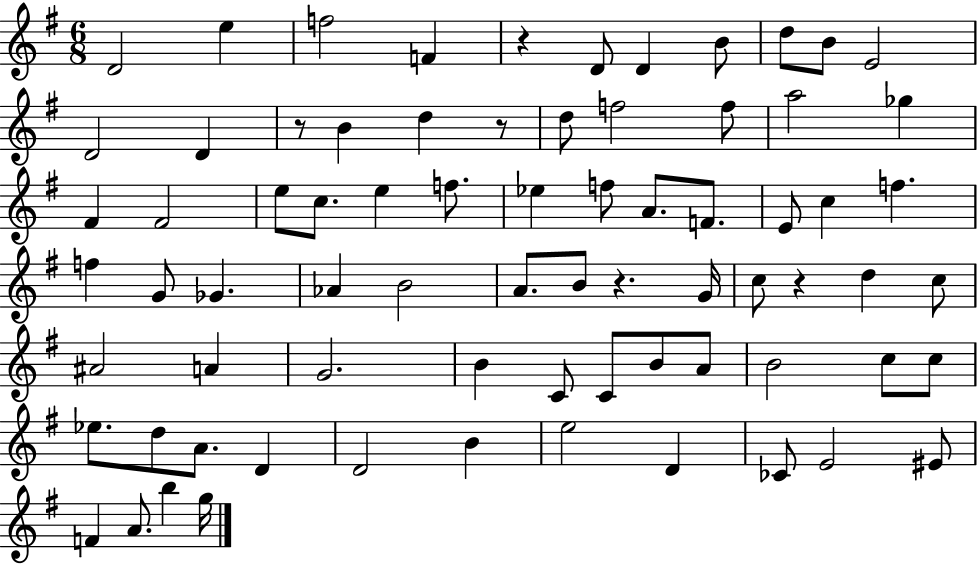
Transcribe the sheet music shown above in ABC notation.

X:1
T:
M:6/8
L:1/8
K:G
D4 e2 | =f4 =F2 | z2 D D2 B | d B E4 |
D4 D2 | z B2 d2 z | d =f4 =f | a4 _g2 |
F2 F4 | e c3/2 e2 =f3/2 | _e2 =f A3/2 =F3/2 | E c2 =f3 |
=f2 G _G3 | _A2 B4 | A3/2 B z3 G/2 | c z2 d2 c |
^A4 =A2 | G6 | B2 C C B A | B4 c c |
_e3/2 d A3/2 D2 | D4 B2 | e4 D2 | _C E4 ^E |
=F2 A3/2 b2 g/2 |]